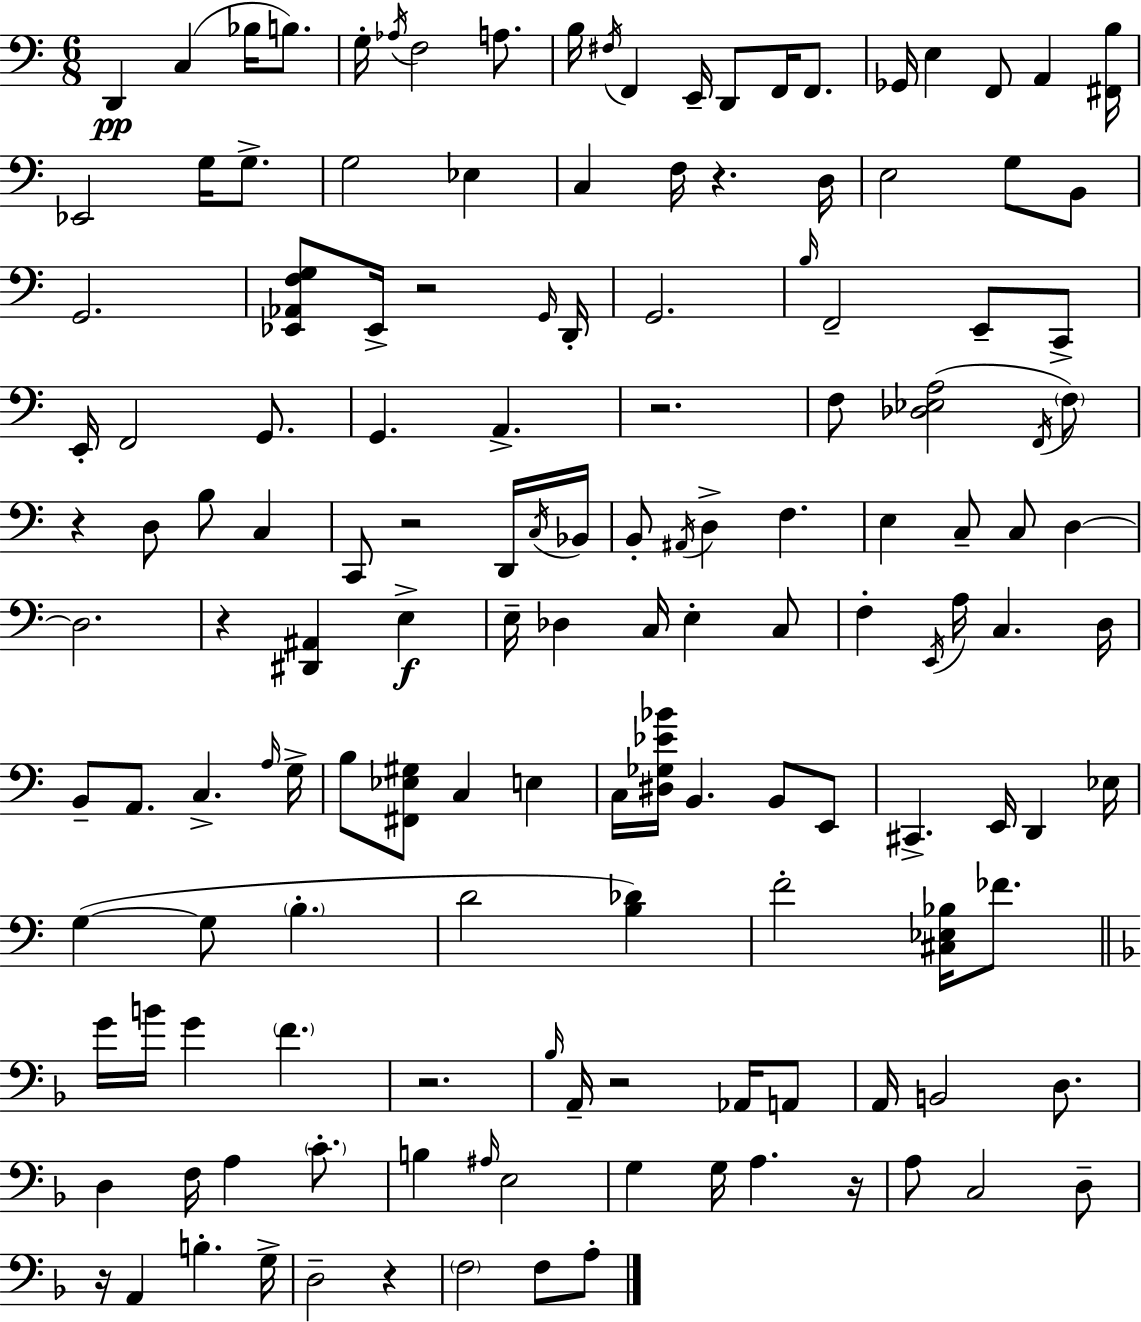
X:1
T:
M:6/8
L:1/8
K:Am clef=bass
!pp!D,,2 (C,2 _B,/2 =B,3/2) | .G,/2 {/_A,/2} F,4 =A,3/2 | B,/2 {/^F,/2} =F,,2 !tenuto!E,,/2 D,, =F,,/2 =F,,3/2 | _G,,/2 E,2 F,, A,,2 [^F,,B,]/2 |
_E,,4 G,/2 !accent!G,3/2 | G,4 _E,2 | C,2 F,/2 z3 D,/2 | E,4 G, B,, |
G,,6 | [_E,,_A,,F,G,] !accent!_E,,/2 z4 {G,,/2} .D,,/2 | G,,6 | {B,/2} !tenuto!F,,4 !tenuto!E,, !accent!C,, |
.E,,/2 F,,4 G,,3/2 | G,,3 !accent!A,,3 | z6 | F, ([_D,_E,A,]4 {/F,,/2} F,) |
z2 D, B, C,2 | C,, z4 D,,/2 {/C,/2} _B,,/2 | .B,, {/^A,,/2} !accent!D,2 F,3 | E,2 !tenuto!C, C, D,2- |
D,6 | z2 [^D,,^A,,]2 !f!!accent!E,2 | !tenuto!E,/2 _D,2 C,/2 .E,2 C, | .F,2 {/E,,/2} A,/2 C,3 D,/2 |
!tenuto!B,, A,,3/2 !accent!C,3 {A,/2} !accent!G,/2 | B, [^F,,_E,^G,] C,2 =E,2 | C,/2 [^D,_G,_E_B]/2 =B,,3 =B,, =E,, | !accent!^C,,3 E,,/2 D,,2 _E,/2 |
(G,2- G, .B,3 | D4 [B,_D]2) | .F4 [^C,_E,_B,]/2 _F3/2 ||
K:Dm clef=bass
G/2 =B/2 G2 F3 | z6 | {B,/2} !tenuto!A,,/2 z4 _A,,/2 =A,, | A,,/2 =B,,4 D,3/2 |
D,2 F,/2 A,2 .C3/2 | =B,2 {^A,/2} E,4 | G,2 G,/2 A,3 z/2 | A, C,4 !tenuto!D, |
z/2 A,,2 .=B,3 !accent!G,/2 | !tenuto!D,4 z2 | F,4 F, .A, |]